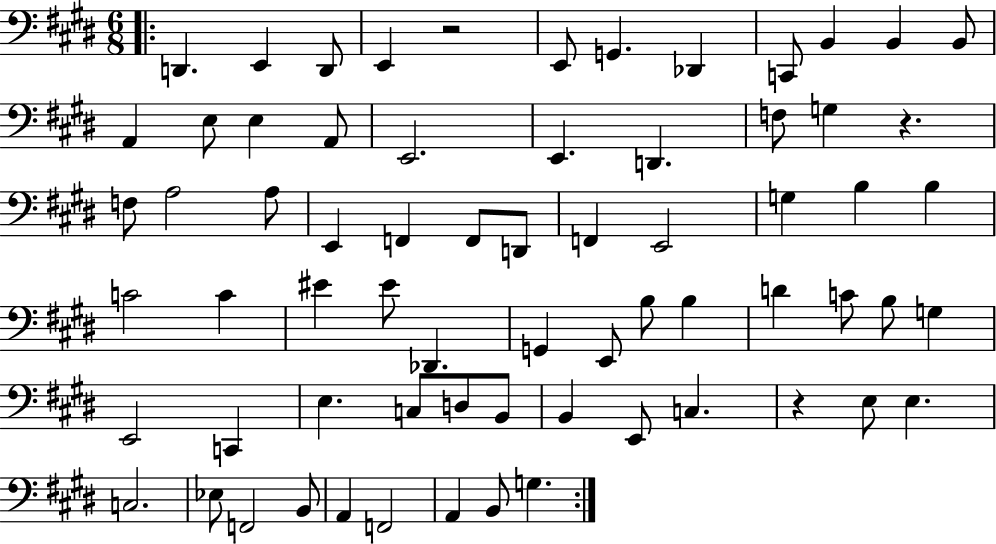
X:1
T:
M:6/8
L:1/8
K:E clef=bass
|: =D,,3 E,,2 =D,, | E,,2 z4 | E,, =G,,3 _D,,2 | =C,, B,,2 B,,2 B,, |
A,,2 E, E,2 A,, | E,,6 | E,,3 =D,,3 | =F, =G,2 z3 |
=F, A,4 A, | E,,2 =F,,2 =F,, =D,, | =F,,2 E,,4 | =G,2 B,2 B,2 |
=C4 =C2 | ^E2 ^E _D,,3 | =G,,2 E,, B, B,2 | =D2 =C B, =G,2 |
E,,4 =C,,2 | E,3 =C, =D, B,, | B,,2 E,, =C,3 | z2 E, E,3 |
=C,6 | _E, =F,,4 B,, | A,,2 =F,,4 | A,,2 B,, =G,3 :|